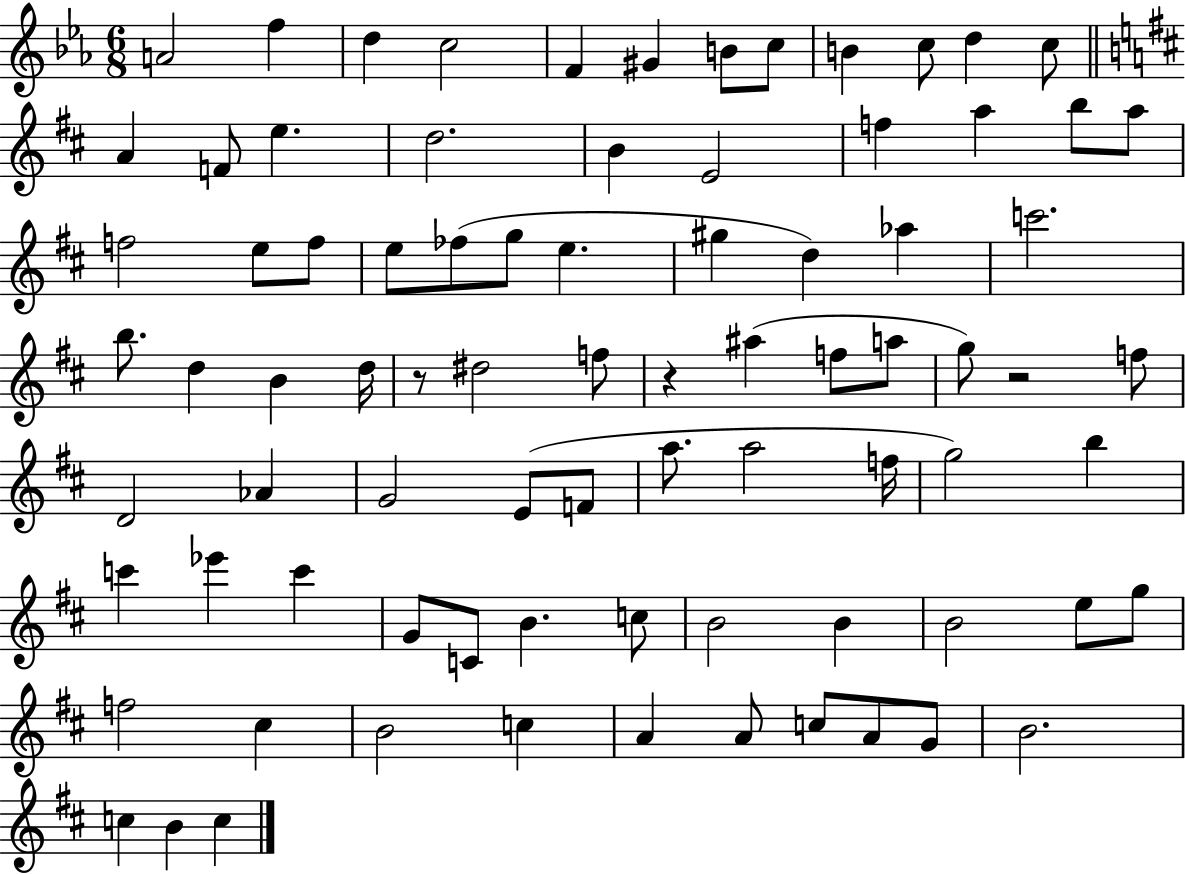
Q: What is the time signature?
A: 6/8